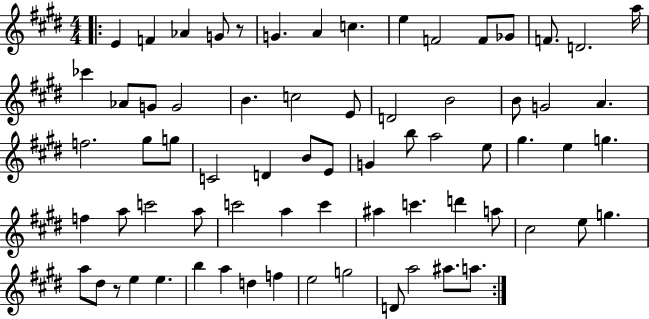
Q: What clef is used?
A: treble